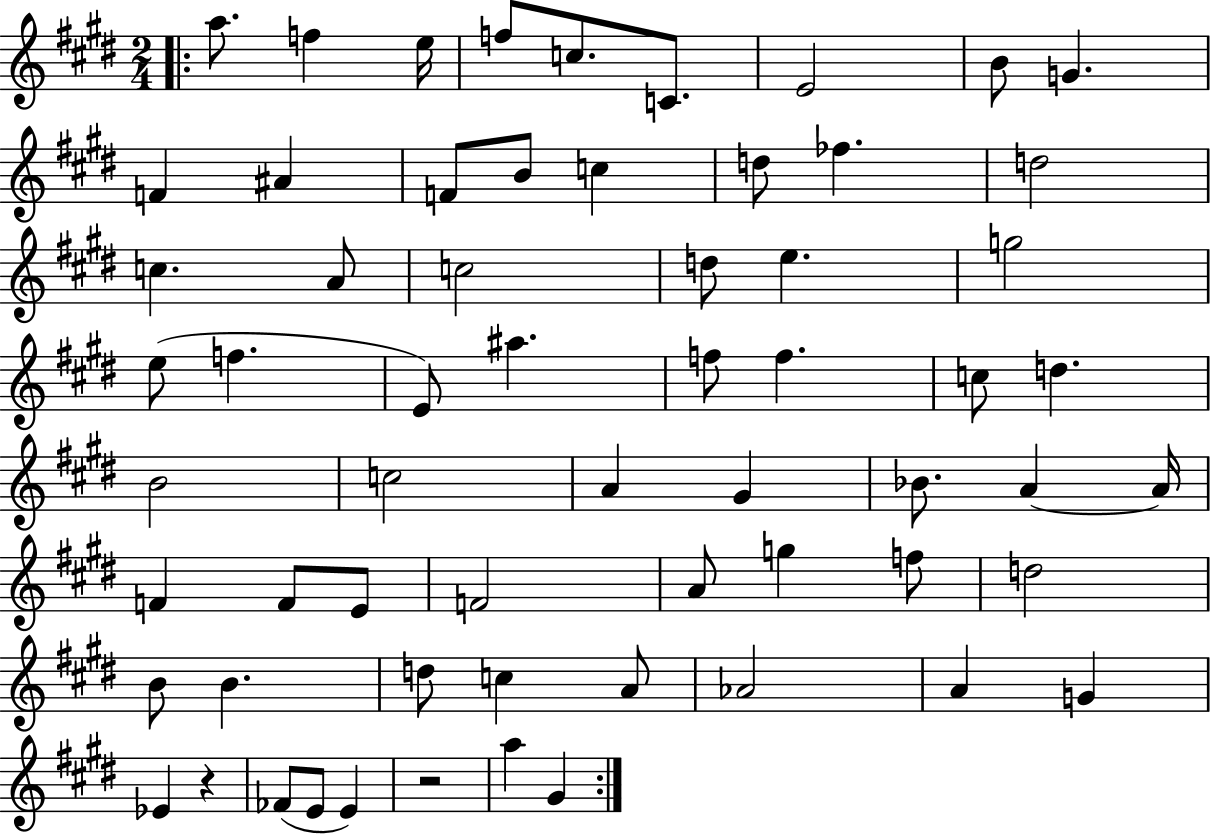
{
  \clef treble
  \numericTimeSignature
  \time 2/4
  \key e \major
  \repeat volta 2 { \bar ".|:" a''8. f''4 e''16 | f''8 c''8. c'8. | e'2 | b'8 g'4. | \break f'4 ais'4 | f'8 b'8 c''4 | d''8 fes''4. | d''2 | \break c''4. a'8 | c''2 | d''8 e''4. | g''2 | \break e''8( f''4. | e'8) ais''4. | f''8 f''4. | c''8 d''4. | \break b'2 | c''2 | a'4 gis'4 | bes'8. a'4~ a'16 | \break f'4 f'8 e'8 | f'2 | a'8 g''4 f''8 | d''2 | \break b'8 b'4. | d''8 c''4 a'8 | aes'2 | a'4 g'4 | \break ees'4 r4 | fes'8( e'8 e'4) | r2 | a''4 gis'4 | \break }
}